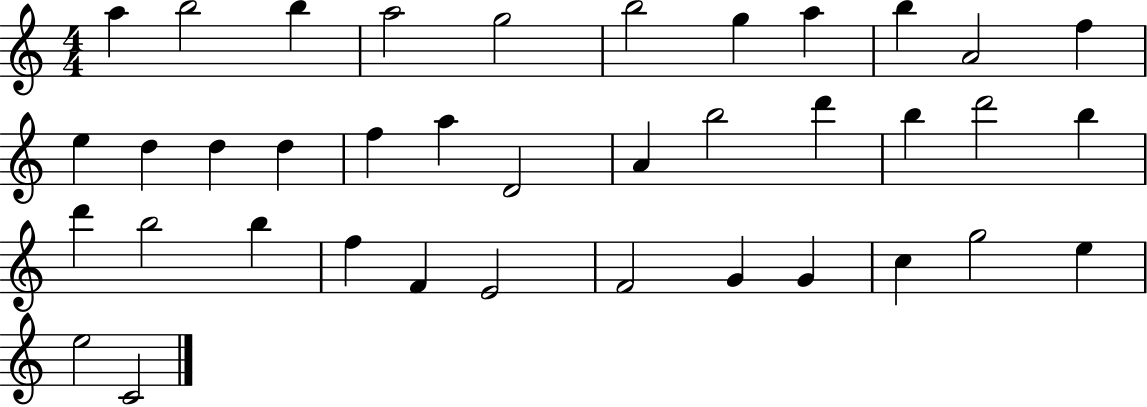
{
  \clef treble
  \numericTimeSignature
  \time 4/4
  \key c \major
  a''4 b''2 b''4 | a''2 g''2 | b''2 g''4 a''4 | b''4 a'2 f''4 | \break e''4 d''4 d''4 d''4 | f''4 a''4 d'2 | a'4 b''2 d'''4 | b''4 d'''2 b''4 | \break d'''4 b''2 b''4 | f''4 f'4 e'2 | f'2 g'4 g'4 | c''4 g''2 e''4 | \break e''2 c'2 | \bar "|."
}